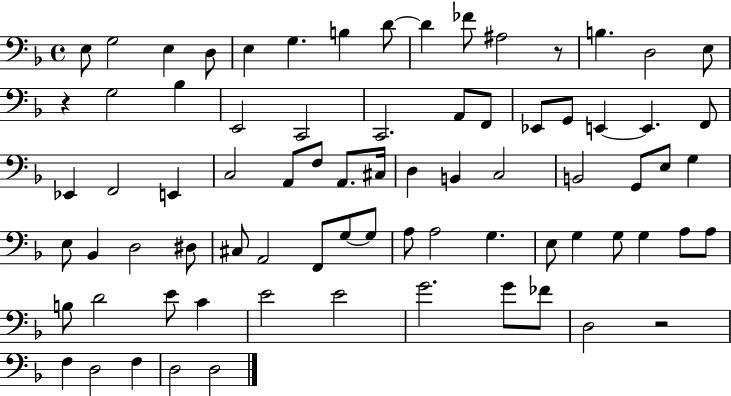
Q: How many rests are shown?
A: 3